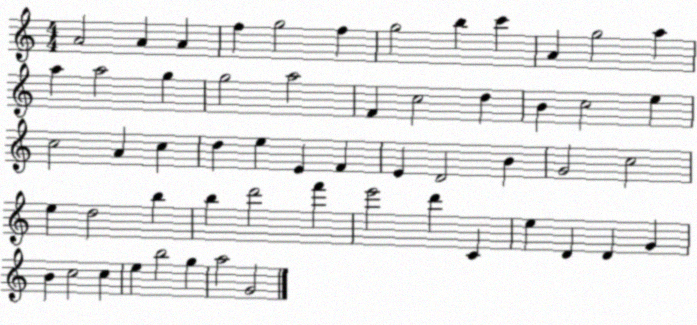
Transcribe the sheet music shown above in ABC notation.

X:1
T:
M:4/4
L:1/8
K:C
A4 A2 A2 | f2 g4 f2 | g4 b2 c'2 | A2 g4 a2 |
a2 a4 g2 | g4 a4 | F2 c4 d2 | B2 c4 e2 |
c4 A2 c2 | d2 e2 E2 F2 | E2 D4 B2 | G4 c4 |
e2 d4 b2 | b2 d'4 f'2 | e'4 d'2 C2 | e2 D2 D2 G2 |
B2 c4 c2 | e2 b4 g2 | a4 G4 |]